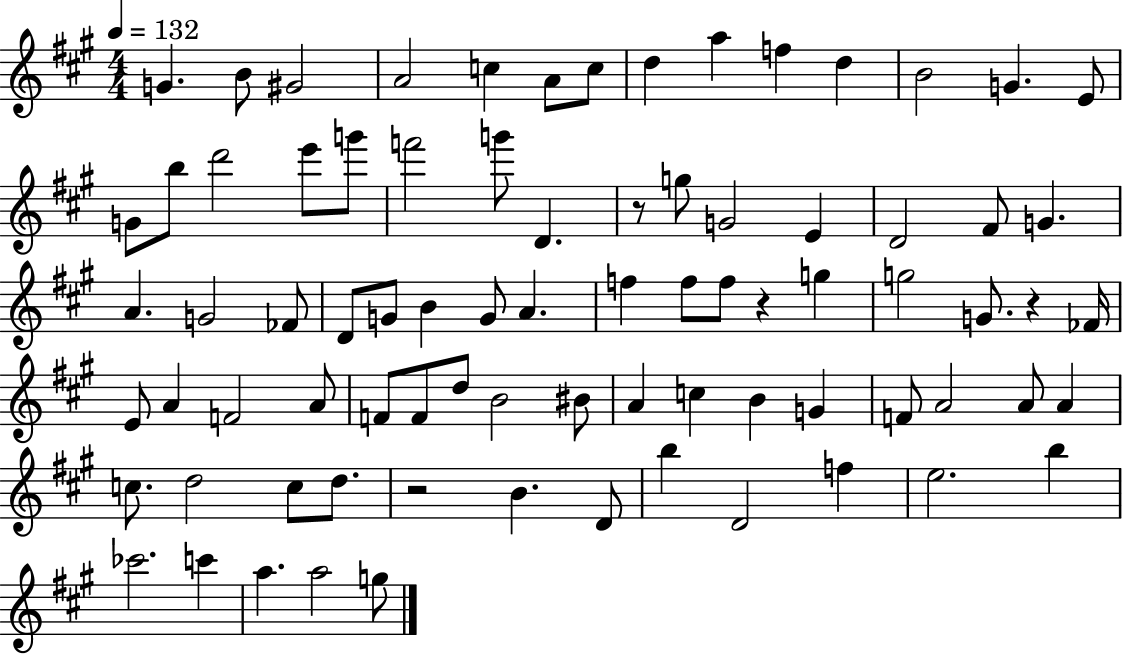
G4/q. B4/e G#4/h A4/h C5/q A4/e C5/e D5/q A5/q F5/q D5/q B4/h G4/q. E4/e G4/e B5/e D6/h E6/e G6/e F6/h G6/e D4/q. R/e G5/e G4/h E4/q D4/h F#4/e G4/q. A4/q. G4/h Fb4/e D4/e G4/e B4/q G4/e A4/q. F5/q F5/e F5/e R/q G5/q G5/h G4/e. R/q Fb4/s E4/e A4/q F4/h A4/e F4/e F4/e D5/e B4/h B#4/e A4/q C5/q B4/q G4/q F4/e A4/h A4/e A4/q C5/e. D5/h C5/e D5/e. R/h B4/q. D4/e B5/q D4/h F5/q E5/h. B5/q Cb6/h. C6/q A5/q. A5/h G5/e